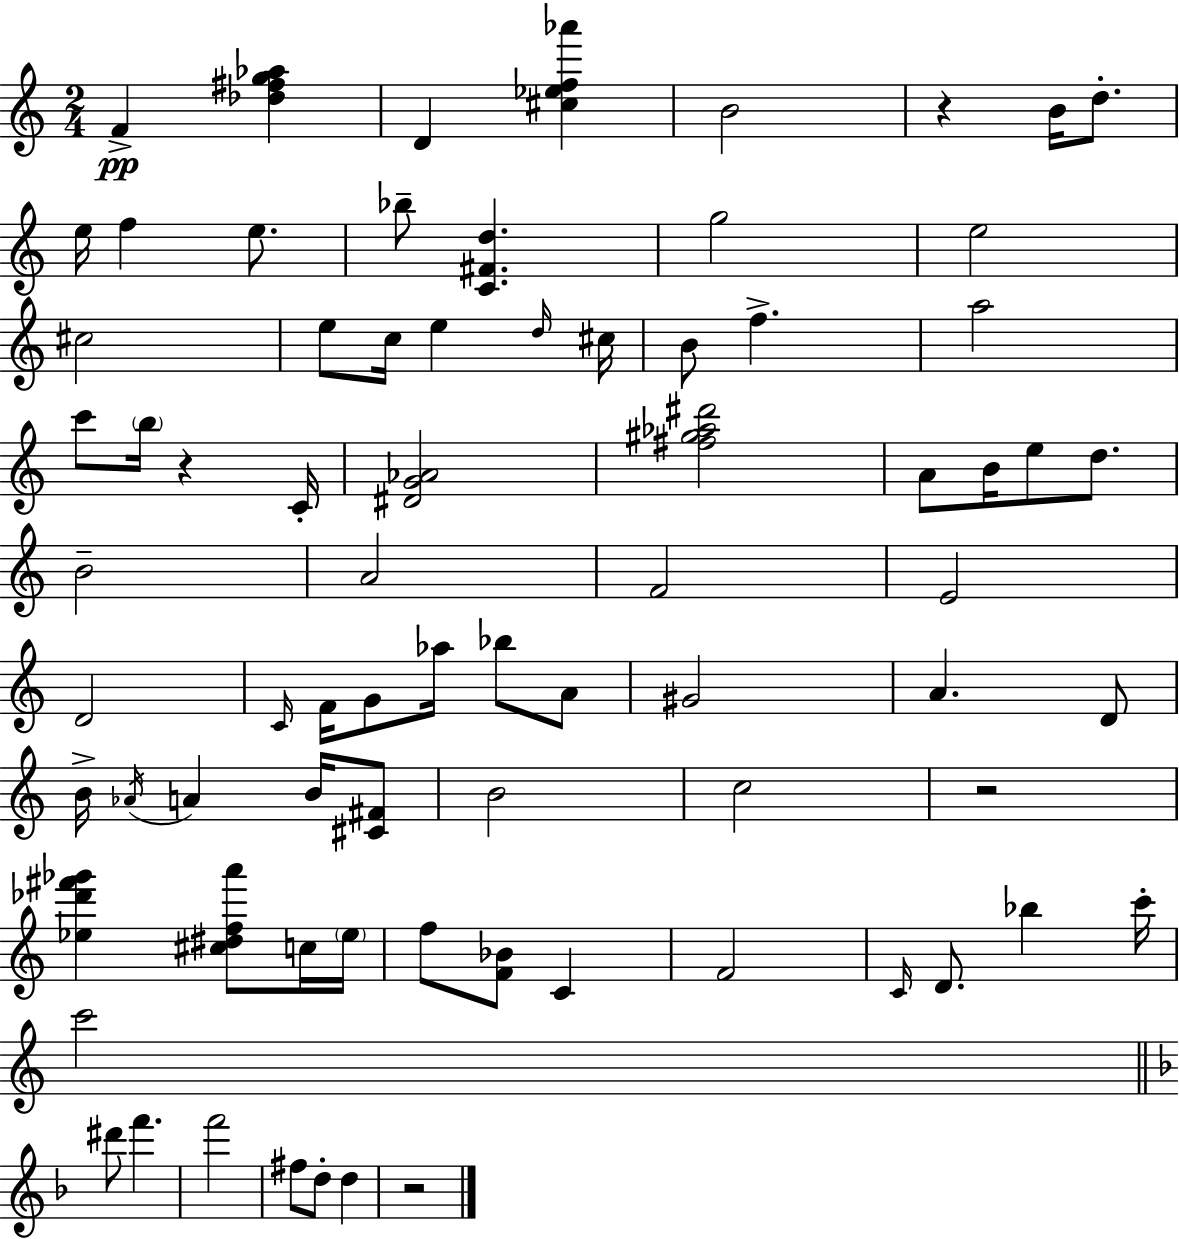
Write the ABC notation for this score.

X:1
T:
M:2/4
L:1/8
K:C
!pp!!accent!F2 [_d^fg_a]2 | D2 [^c_ef_a']2 | B4 | z2 B/2 .d3/2 |
e/2 f2 e3/2 | !tenuto!_b [C^Fd]3 | g4 | e4 |
^c4 | e c/2 e2 {d/2} ^c/2 | B !accent!f3 | a4 |
c' b/2 z2 .C/2 | [^DG_A]4 | [^f^g_a^d']4 | A B/2 e d3/2 |
!tenuto!B4 | A4 | F4 | E4 |
D4 | {C/2} F/2 G _a/2 _b =A | ^G4 | A3 D |
!accent!B/2 {/_A/2} =A2 B/2 [^C^F] | B4 | c4 | z4 |
[_e_d'^f'_g']2 [^c^d=fa'] =c/2 _e/2 | f [F_B] C2 | F4 | {C/2} D3/2 _b2 .c'/2 |
c'4 ||
K:F
^d' f'3 | f'4 | ^f .d d2 | z4 |]